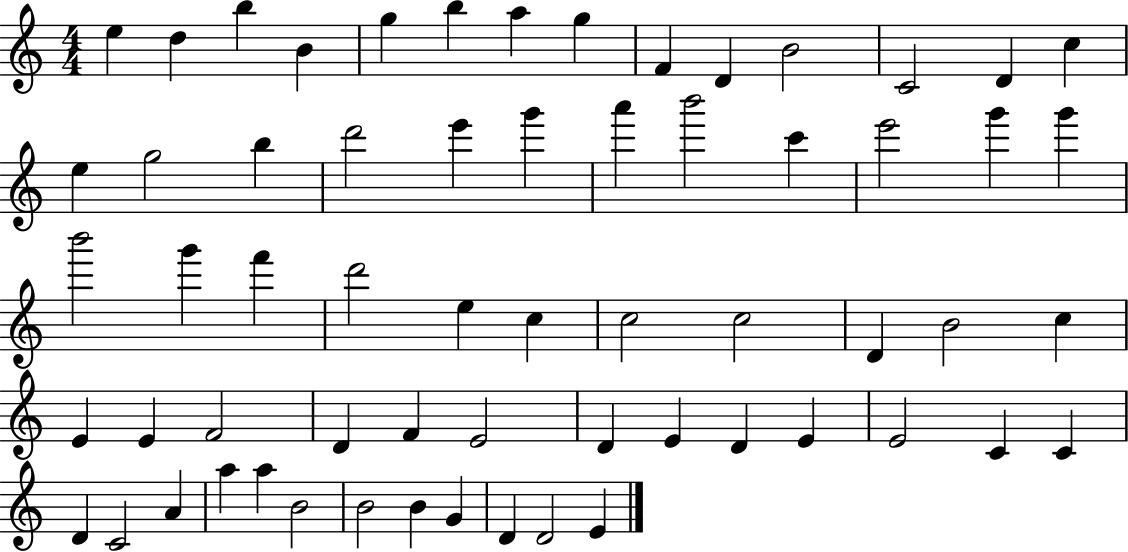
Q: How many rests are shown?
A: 0